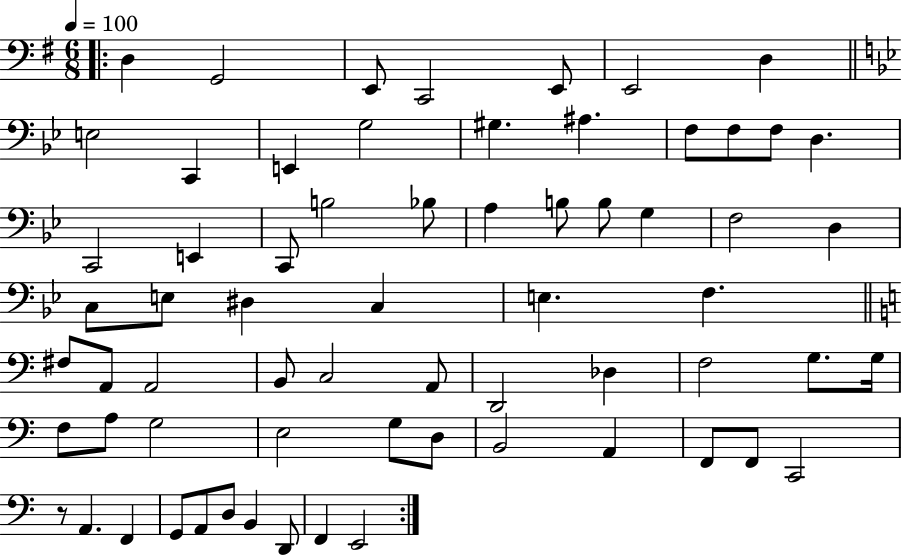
X:1
T:
M:6/8
L:1/8
Q:1/4=100
K:G clef=bass
|: D,2 G,,4 | E,, C,,4 E,, | E,,4 D,2 ||
K:Bb clef=bass
=E,4 C,,2 | =E,,2 G,4 | ^G,3 ^A,3 | F, F, F, D,3 |
C,,4 =E,,2 | C,, =B,4 _B, | A,2 =B, =B, G,2 | F,4 D,2 |
C, =E, ^D,2 C,2 | =E,3 F,3 ||
K:Am clef=bass
^F, A,, A,,4 | B,, C,4 A,, | D,,4 _D,2 | F,4 G,3/2 G,/2 |
F, A, G,4 | E,4 G, D, | B,,4 A,,2 | F,, F,, C,,4 |
z A,,3 F,,2 | G,, A,, D, B,,2 D,, | F,,2 E,,4 :|